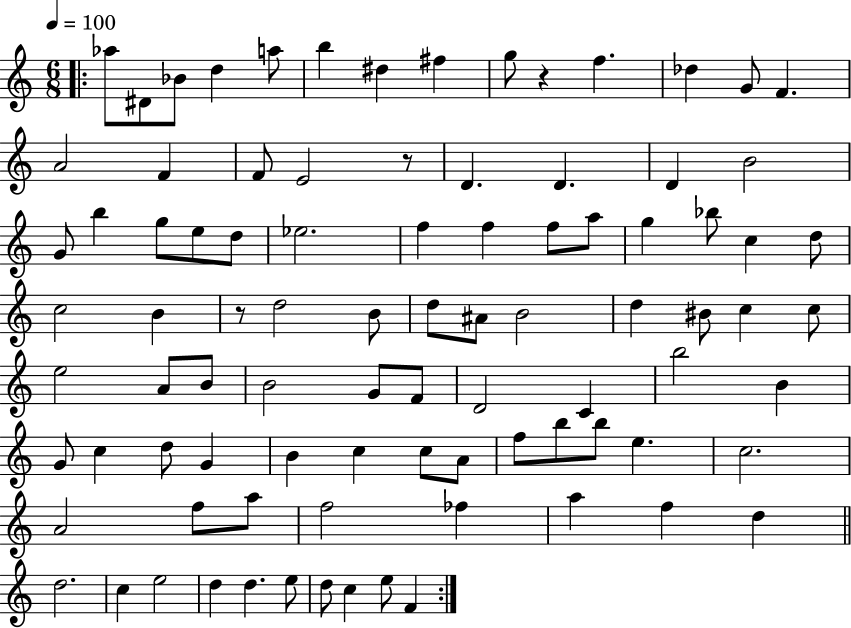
Ab5/e D#4/e Bb4/e D5/q A5/e B5/q D#5/q F#5/q G5/e R/q F5/q. Db5/q G4/e F4/q. A4/h F4/q F4/e E4/h R/e D4/q. D4/q. D4/q B4/h G4/e B5/q G5/e E5/e D5/e Eb5/h. F5/q F5/q F5/e A5/e G5/q Bb5/e C5/q D5/e C5/h B4/q R/e D5/h B4/e D5/e A#4/e B4/h D5/q B#4/e C5/q C5/e E5/h A4/e B4/e B4/h G4/e F4/e D4/h C4/q B5/h B4/q G4/e C5/q D5/e G4/q B4/q C5/q C5/e A4/e F5/e B5/e B5/e E5/q. C5/h. A4/h F5/e A5/e F5/h Fb5/q A5/q F5/q D5/q D5/h. C5/q E5/h D5/q D5/q. E5/e D5/e C5/q E5/e F4/q